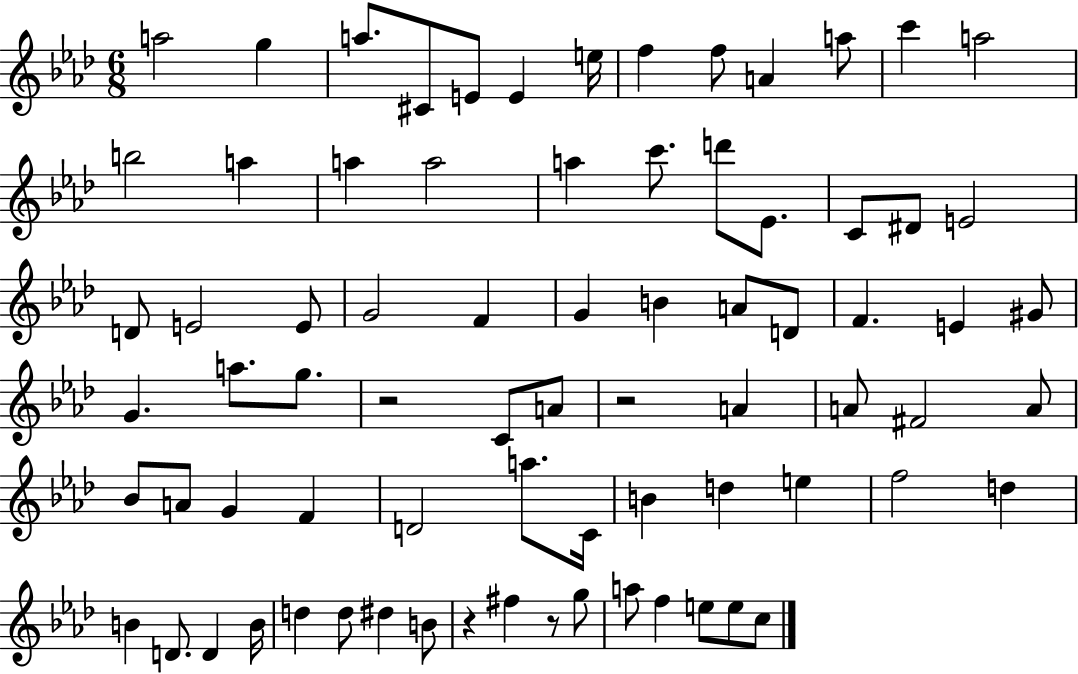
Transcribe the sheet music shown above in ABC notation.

X:1
T:
M:6/8
L:1/8
K:Ab
=a4 g2 | =a3/2 ^C =E =E2 =e/2 | f2 f =A2 =a | c'2 =a4 |
=b4 =a2 | =a2 =a4 | =a2 c'3/2 =d' E3/2 | C ^D =E4 |
=D =E4 =E | G4 F2 | G2 =B2 =A =D | F3 =E2 ^G |
G3 =a3/2 g3/2 | z4 C =A | z4 =A2 | =A ^F4 =A |
B =A G2 F2 | =D4 =a3/2 C/2 | =B2 =d2 =e2 | f4 =d2 |
=B2 =D3/2 =D2 =B/2 | =d2 =d ^d2 =B | z2 ^f2 z g | =a f2 =e =e c |]